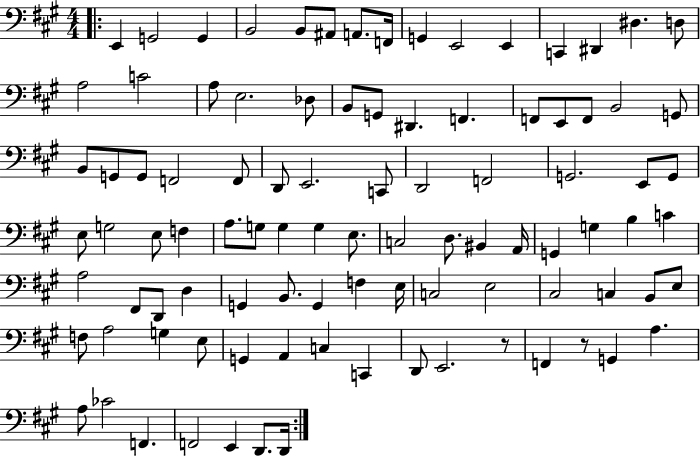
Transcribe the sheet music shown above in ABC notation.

X:1
T:
M:4/4
L:1/8
K:A clef=bass
|: E,,2 =G,,4 =G,,2 | B,,4 B,, ^A,, =A,,3/2 =F,,/2 | =G,,2 E,,4 E,,2 | =C,,2 ^D,,2 ^D,3 =D, |
A,4 =C4 | A, E,6 _D, | B,, =G,, ^D,,3 =F,,3 | =F,, E,, =F,, B,,4 =G,, |
B,, =G,, =G,, =F,,4 =F,, | D,, E,,6 =C,, | D,,4 =F,,4 | =G,,6 E,, =G,, |
E, =G,4 E, =F,2 | A,3/2 =G, =G,2 =G,2 E,3/2 | =C,4 D,3/2 ^B,,2 A,,/2 | =G,,2 =G,2 B,2 =C2 |
A,4 F,, D,, D,2 | =G,,2 B,,3/2 =G,,2 =F,2 E,/2 | =C,4 E,4 | C,4 =C,2 B,, E, |
=F, A,4 =G,2 E, | =G,,2 A,,2 =C,2 =C,,2 | D,, E,,6 z | =F,,2 z =G,,2 A,3 |
A, _C4 =F,,3 | =F,,4 E,,2 D,,3/2 D,,/2 :|